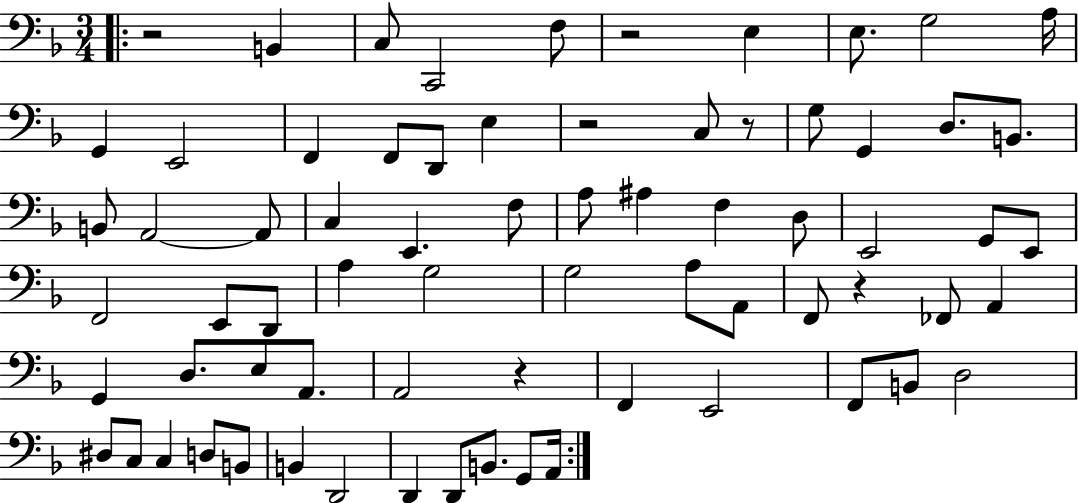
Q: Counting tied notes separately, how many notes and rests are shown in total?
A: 71